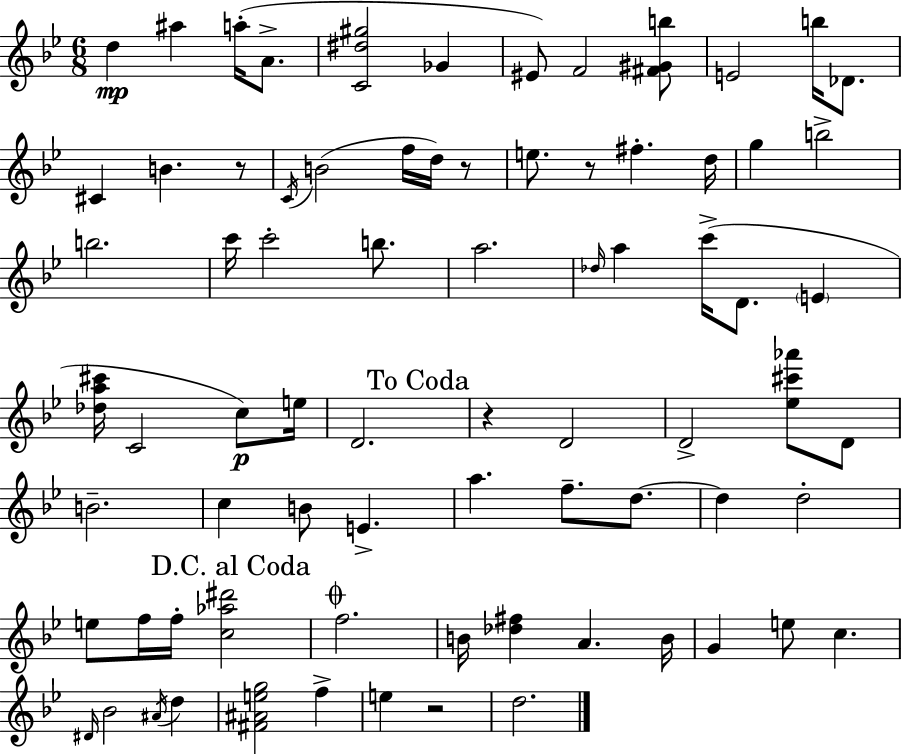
D5/q A#5/q A5/s A4/e. [C4,D#5,G#5]/h Gb4/q E#4/e F4/h [F#4,G#4,B5]/e E4/h B5/s Db4/e. C#4/q B4/q. R/e {C4/s} B4/h F5/s D5/s R/e E5/e. R/e F#5/q. D5/s G5/q B5/h B5/h. C6/s C6/h B5/e. A5/h. {Db5/s} A5/q C6/s D4/e. E4/q [Db5,A5,C#6]/s C4/h C5/e E5/s D4/h. R/q D4/h D4/h [Eb5,C#6,Ab6]/e D4/e B4/h. C5/q B4/e E4/q. A5/q. F5/e. D5/e. D5/q D5/h E5/e F5/s F5/s [C5,Ab5,D#6]/h F5/h. B4/s [Db5,F#5]/q A4/q. B4/s G4/q E5/e C5/q. {D#4/s} Bb4/h {A#4/s} D5/q [F#4,A#4,E5,G5]/h F5/q E5/q R/h D5/h.